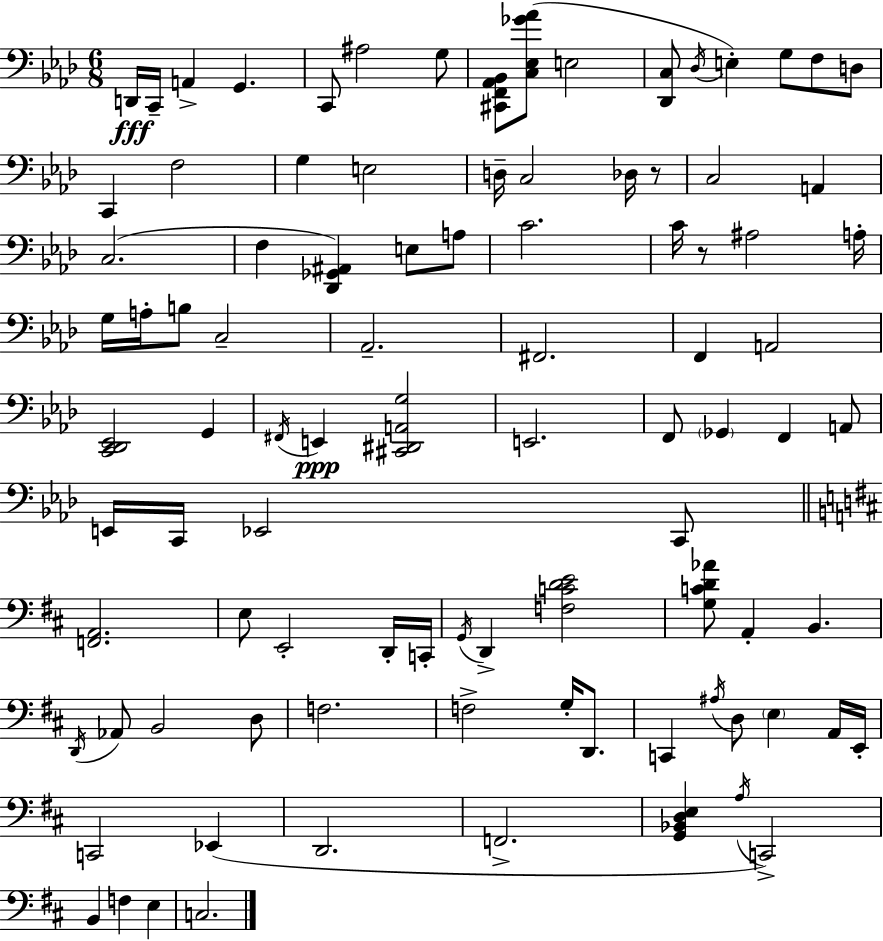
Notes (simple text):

D2/s C2/s A2/q G2/q. C2/e A#3/h G3/e [C#2,F2,Ab2,Bb2]/e [C3,Eb3,Gb4,Ab4]/e E3/h [Db2,C3]/e {Db3/s} E3/q G3/e F3/e D3/e C2/q F3/h G3/q E3/h D3/s C3/h Db3/s R/e C3/h A2/q C3/h. F3/q [Db2,Gb2,A#2]/q E3/e A3/e C4/h. C4/s R/e A#3/h A3/s G3/s A3/s B3/e C3/h Ab2/h. F#2/h. F2/q A2/h [C2,Db2,Eb2]/h G2/q {F#2/s} E2/q [C#2,D#2,A2,G3]/h E2/h. F2/e Gb2/q F2/q A2/e E2/s C2/s Eb2/h C2/e [F2,A2]/h. E3/e E2/h D2/s C2/s {G2/s} D2/q [F3,C4,D4,E4]/h [G3,C4,D4,Ab4]/e A2/q B2/q. {D2/s} Ab2/e B2/h D3/e F3/h. F3/h G3/s D2/e. C2/q {A#3/s} D3/e E3/q A2/s E2/s C2/h Eb2/q D2/h. F2/h. [G2,Bb2,D3,E3]/q {A3/s} C2/h B2/q F3/q E3/q C3/h.